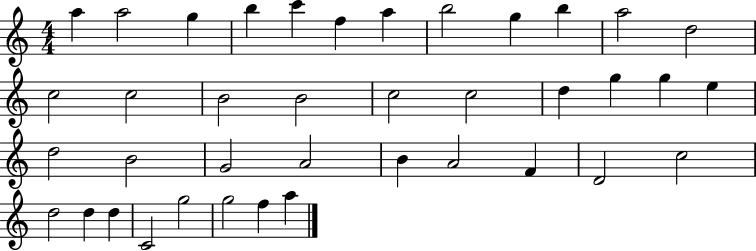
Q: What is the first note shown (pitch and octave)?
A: A5